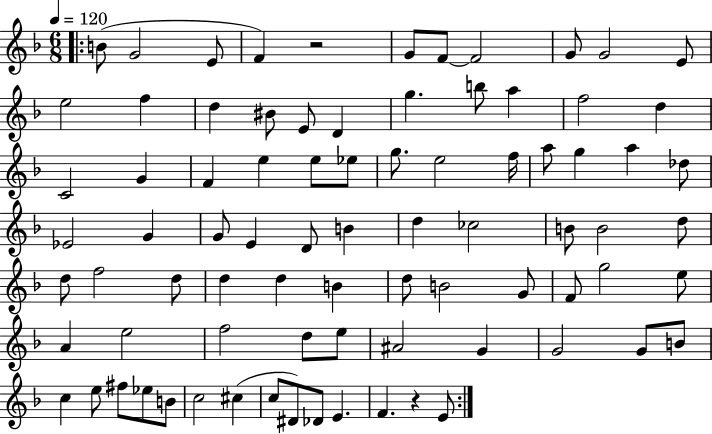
X:1
T:
M:6/8
L:1/8
Q:1/4=120
K:F
|: (=B G4 E | F2) z4 | G F- F4 | G G4 E |
e4 f2 | d2 ^B E D2 | g3 =b a2 | f4 d2 |
C4 G2 | F2 e2 e _e | g3/2 e4 f/2 | a g2 a2 _d |
_E4 G2 | G E2 D =B2 | d2 _c4 | =B =B4 d |
d f4 d | d2 d2 =B2 | d =B4 G | F g4 e |
A2 e4 | f4 d e | ^A4 G2 | G4 G =B |
c2 e ^f _e =B | c4 (^c2 | c ^D) _D E3 | F3 z2 E :|